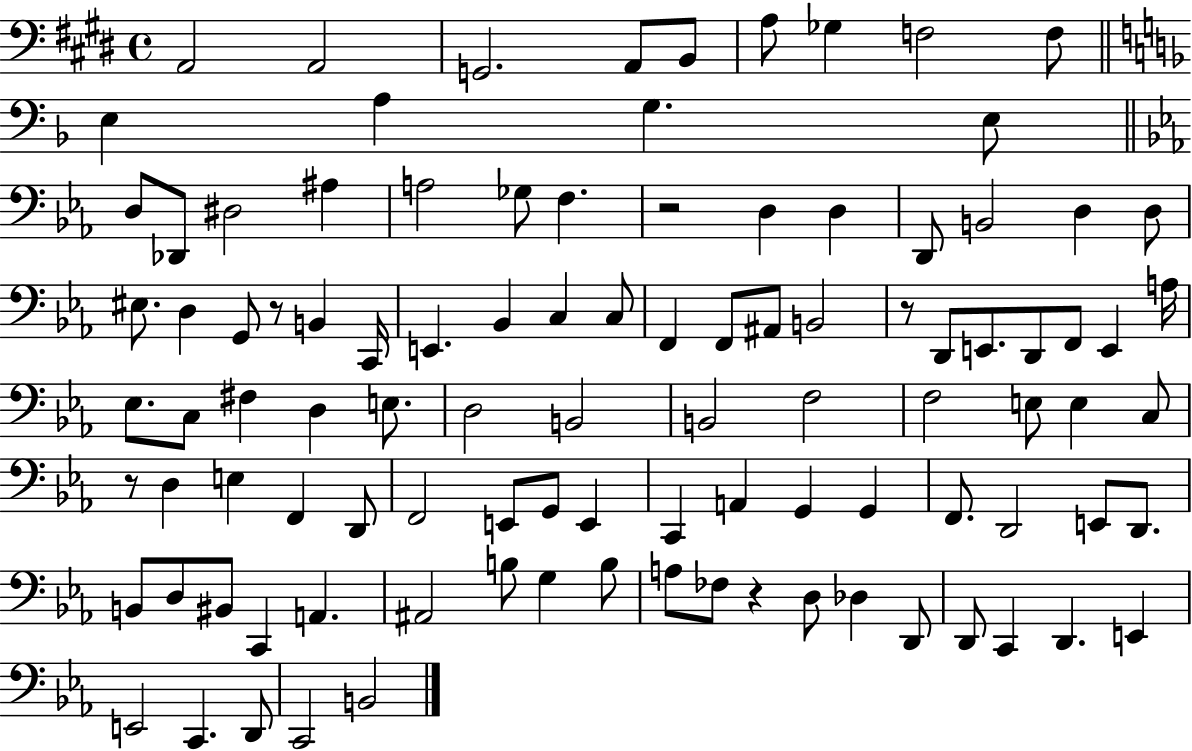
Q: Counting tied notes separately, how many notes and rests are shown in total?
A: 102